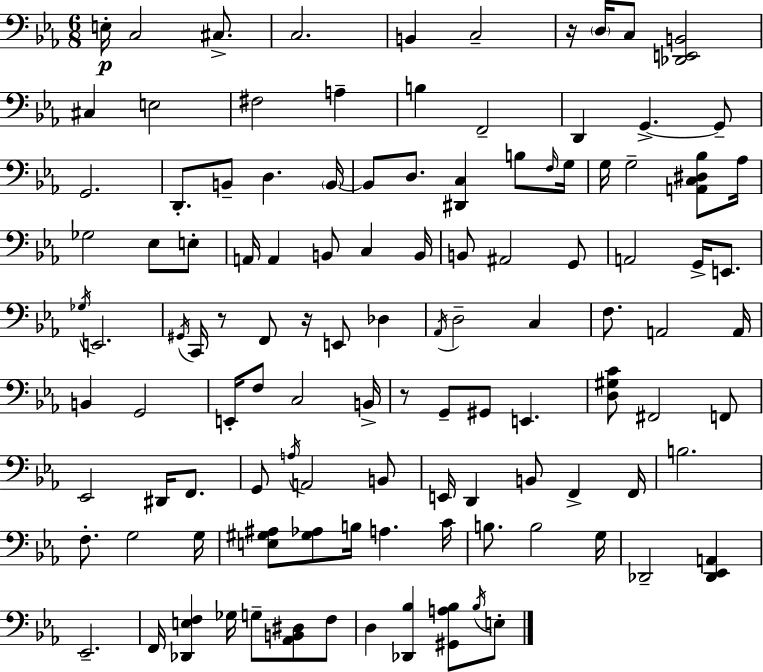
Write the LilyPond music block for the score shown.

{
  \clef bass
  \numericTimeSignature
  \time 6/8
  \key ees \major
  e16-.\p c2 cis8.-> | c2. | b,4 c2-- | r16 \parenthesize d16 c8 <des, e, b,>2 | \break cis4 e2 | fis2 a4-- | b4 f,2-- | d,4 g,4.->~ g,8-- | \break g,2. | d,8.-. b,8-- d4. \parenthesize b,16~ | b,8 d8. <dis, c>4 b8 \grace { f16 } g16 | g16 g2-- <a, c dis bes>8 aes16 | \break ges2 ees8 e8-. | a,16 a,4 b,8 c4 b,16 | b,8 ais,2 g,8 | a,2 g,16-> e,8. | \break \acciaccatura { ges16 } e,2. | \acciaccatura { gis,16 } c,16 r8 f,8 r16 e,8 des4 | \acciaccatura { aes,16 } d2-- c4 | f8. a,2 a,16 | \break b,4 g,2 | e,16-. f8 c2 b,16-> | r8 g,8-- gis,8 e,4. | <d gis c'>8 fis,2 f,8 | \break ees,2 dis,16 f,8. | g,8 \acciaccatura { a16 } a,2 b,8 | e,16 d,4 b,8 f,4-> f,16 | b2. | \break f8.-. g2 g16 | <e gis ais>8 <gis aes>8 b16 a4. c'16 | b8. b2 g16 | des,2-- <des, ees, a,>4 | \break ees,2.-- | f,16 <des, e f>4 ges16 g8-- <aes, b, dis>8 f8 | d4 <des, bes>4 <gis, a bes>8 \acciaccatura { bes16 } e8-. | \bar "|."
}